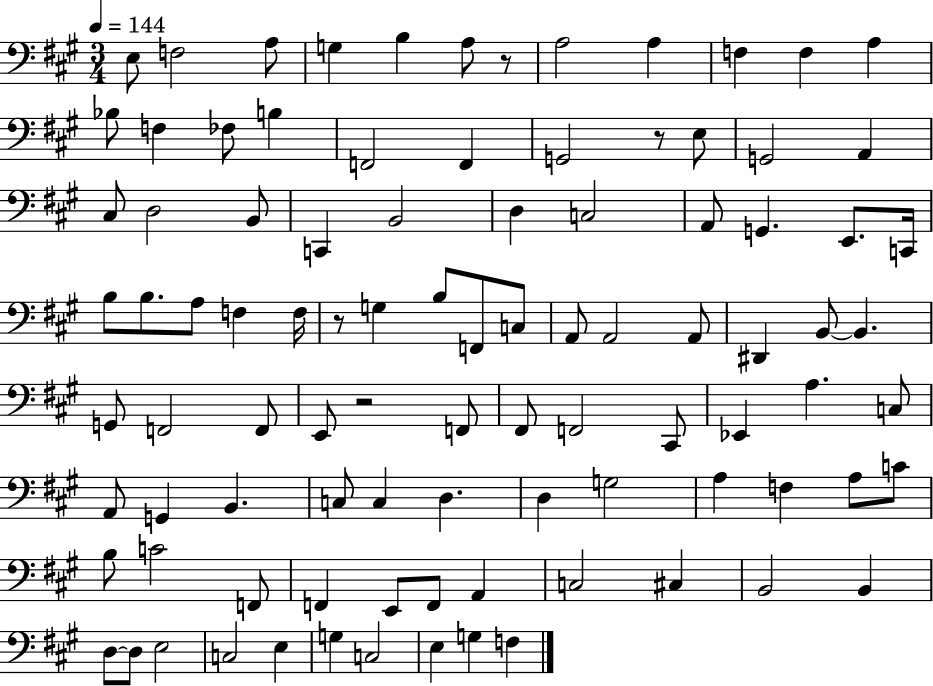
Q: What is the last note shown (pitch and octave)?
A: F3